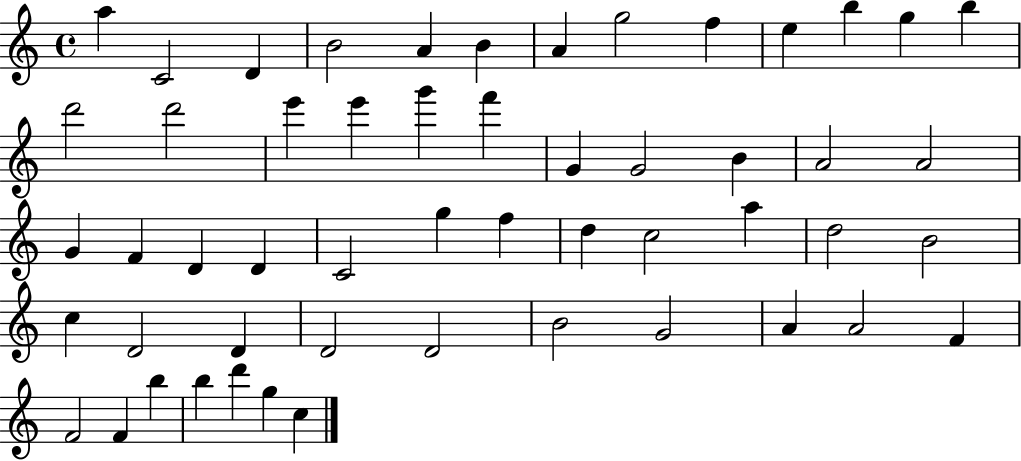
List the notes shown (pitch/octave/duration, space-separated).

A5/q C4/h D4/q B4/h A4/q B4/q A4/q G5/h F5/q E5/q B5/q G5/q B5/q D6/h D6/h E6/q E6/q G6/q F6/q G4/q G4/h B4/q A4/h A4/h G4/q F4/q D4/q D4/q C4/h G5/q F5/q D5/q C5/h A5/q D5/h B4/h C5/q D4/h D4/q D4/h D4/h B4/h G4/h A4/q A4/h F4/q F4/h F4/q B5/q B5/q D6/q G5/q C5/q